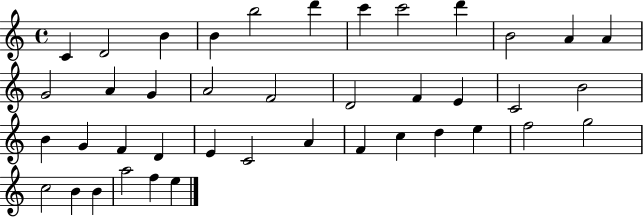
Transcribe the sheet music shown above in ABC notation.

X:1
T:
M:C
L:1/8
K:C
C2 D4 B2 | B2 b4 d'2 | c'2 c'4 d'2 | B4 A2 A2 |
G4 A2 G2 | A4 F4 | D4 F2 E2 | C4 B4 |
B2 G2 F2 D2 | E2 C4 A2 | F2 c2 d2 e2 | f4 g4 |
c4 B2 B2 | a4 f2 e2 |]